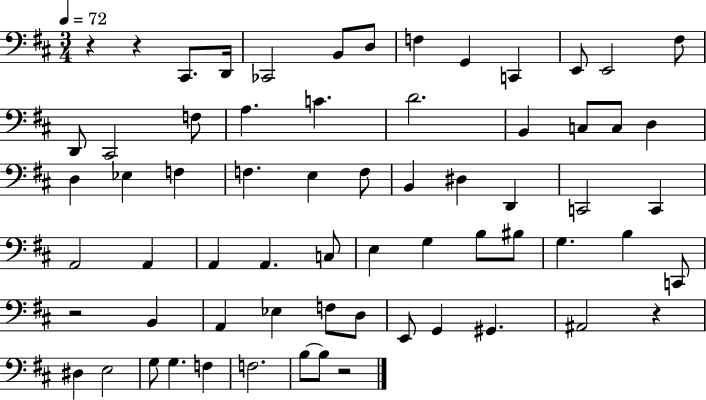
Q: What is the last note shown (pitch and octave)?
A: B3